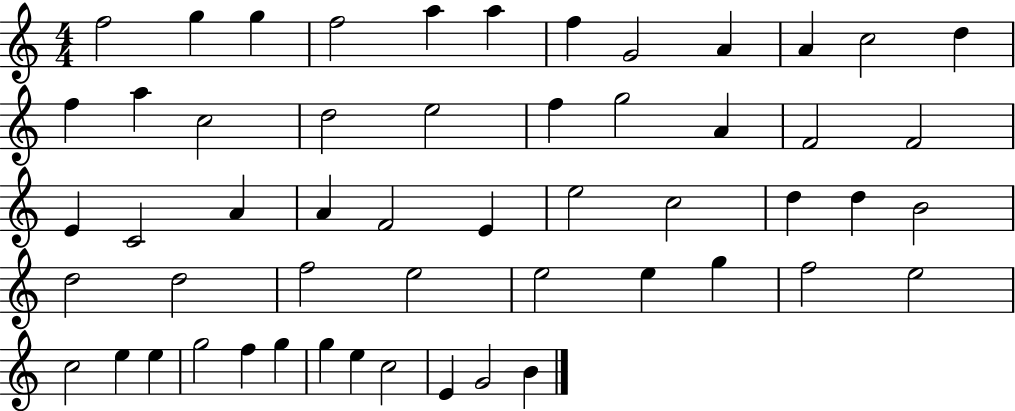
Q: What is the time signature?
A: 4/4